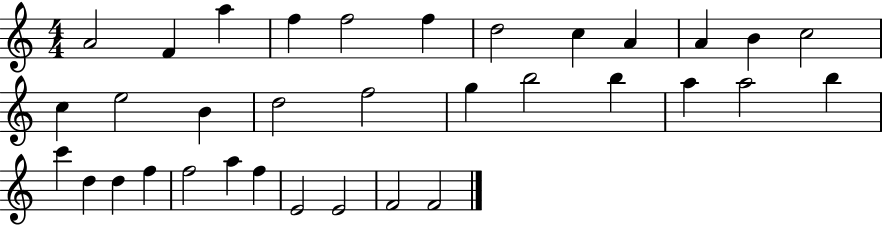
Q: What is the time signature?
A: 4/4